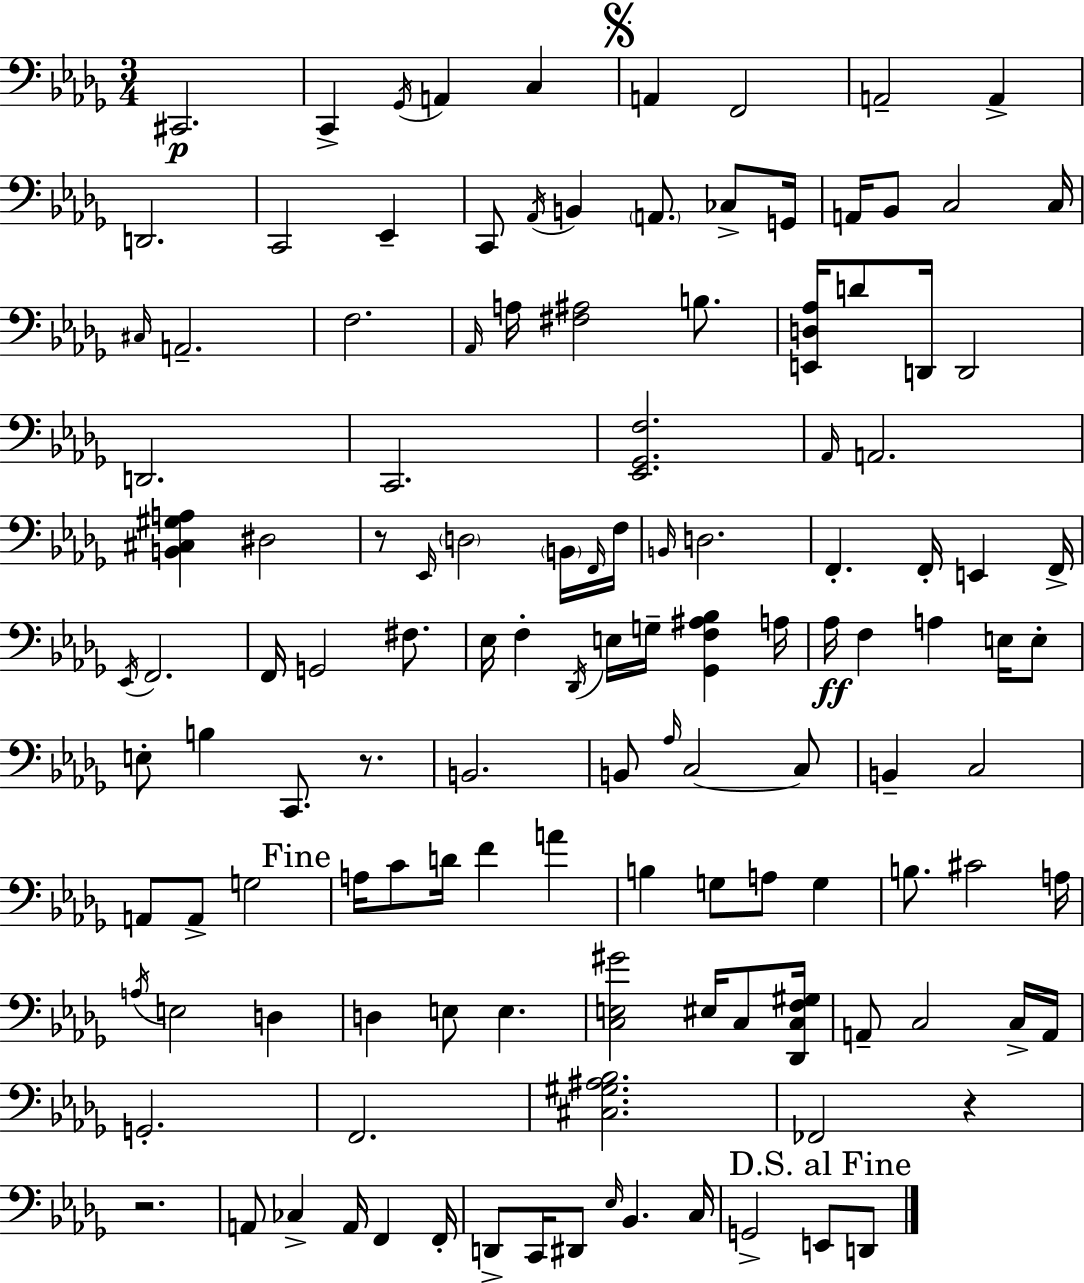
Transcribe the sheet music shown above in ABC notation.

X:1
T:
M:3/4
L:1/8
K:Bbm clef=bass
!p!^C,,6 | !accent!C,,2 {/G,,/2} =A,,2 C,2 !segno!| =A,,2 F,,4 | !tenuto!=A,,4 !accent!=A,,2 |
=D,,6 | C,,4 !tenuto!E,,2 | C,, {/A,,/2} =B,,2 =A,,3/2 !accent!_C, =G,,/2 | =A,,/2 B,, C,4 C,/2 |
{^C,/2} !tenuto!=A,,6 | F,6 | {A,,/2} =A,/2 [^F,^A,]4 =B,3/2 | [=E,,=D,A,]/2 =D =D,,/2 =D,,4 |
=D,,6 | C,,6 | [E,,G,,F,]6 | {A,,/2} =A,,6 |
[=B,,^C,^G,=A,]2 ^D,4 | z {E,,/2} =D,4 =B,,/2 {F,,/2} F,/2 | {=B,,/2} =D,6 | .F,,3 .F,,/2 =E,,2 !accent!F,,/2 |
{/E,,/2} F,,6 | F,,/2 =G,,4 ^F,3/2 | E,/2 .F,2 {/D,,/2} =E,/2 !tenuto!=G,/2 [_G,,F,^A,B,]2 =A,/2 | !ff!A,/2 F,2 =A,2 =E,/2 .=E, |
.=E, =B,2 C,,3/2 z3/2 | =B,,6 | =B,, {A,/2} C,4- C, | !tenuto!=B,,2 C,4 |
=A,, !accent!=A,, =G,4 "^Fine"| =A,/2 C =D/2 F2 =A2 | =B,2 =G, =A, =G,2 | =B,3/2 ^C4 =A,/2 |
{/=A,/2} =E,4 =D,2 | =D,2 =E, =E,3 | [C,=E,^G]4 ^E,/2 C, [D,,C,F,^G,]/2 | !tenuto!=A,, C,4 !accent!C,/2 =A,,/2 |
.=G,,6 | F,,6 | [^C,^G,^A,B,]6 | _F,,4 z2 |
z6 | =A,, !accent!_C,2 =A,,/2 F,,2 .F,,/2 | !accent!=D,, C,,/2 ^D,, {E,/2} B,,3 C,/2 | !accent!=G,,4 =E,, =D,, "^D.S. al Fine"|]